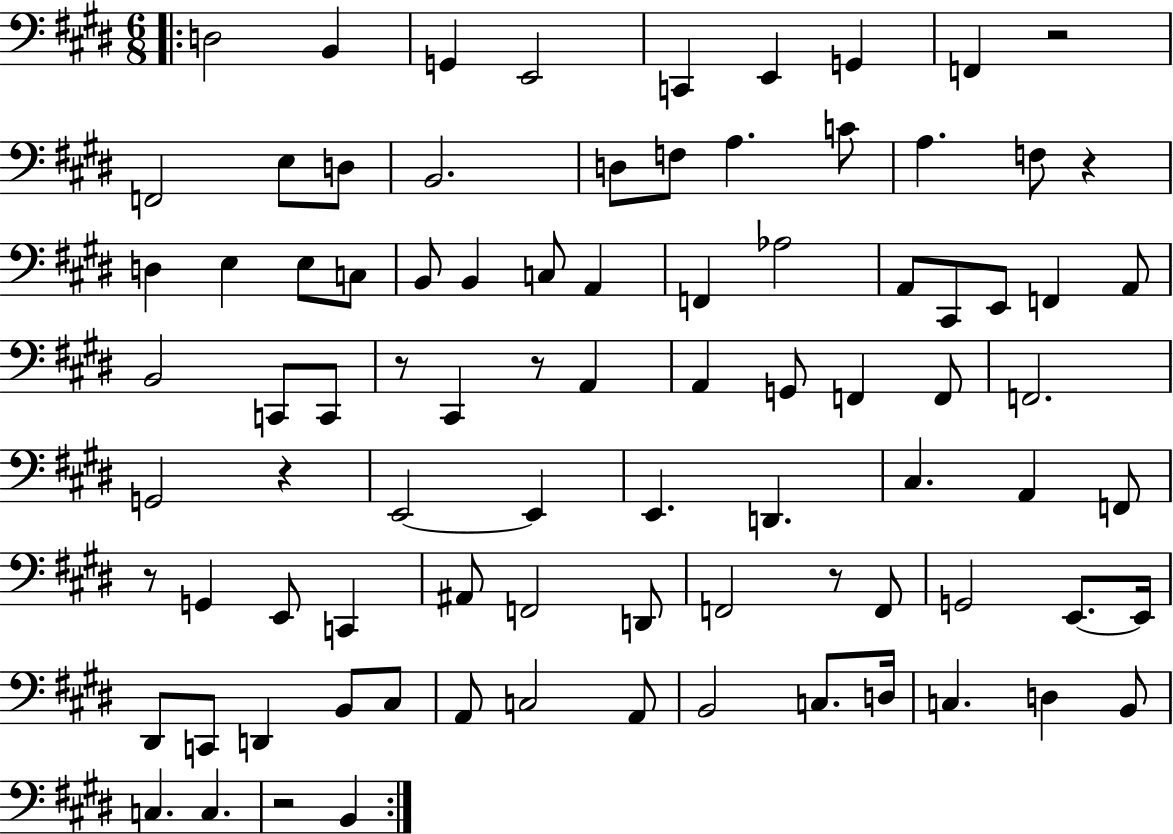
X:1
T:
M:6/8
L:1/8
K:E clef=bass
|: =D,4 B,,2 | =G,,2 E,,4 | =C,,2 E,,2 =G,,2 | =F,,2 z4 |
=F,,4 E, =D, | B,,6 | =D, =F, A,3 =C | A,3 =F, z2 |
=D,2 E,2 E, =C, | B,, B,,2 =C, A,,2 | =F,,2 _A,4 | A,, C,, E,, =F,,2 A,, |
B,,4 =C,, =C,, | z C,,2 z A,,2 | A,,2 =G,, =F,,2 =F,, | =F,,6 |
=G,,4 z2 | E,,4- E,,2 | E,,3 =D,,3 | C,3 A,,2 =F,, |
z =G,,2 E,, =C,,2 | ^A,, =F,,4 =D,, | =F,,4 z =F,, | =G,,4 E,,3/2- E,,/2 |
D,, =C,, =D,,2 B,, ^C, | A,, =C,4 A,, | B,,4 =C,3/2 =D,/2 | =C,3 =D,2 B,, |
=C,3 =C,3 | z4 B,,2 :|